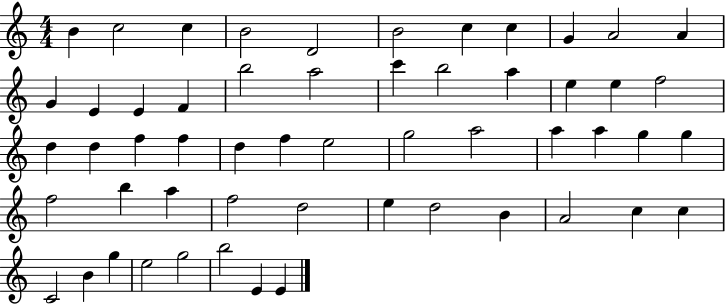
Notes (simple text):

B4/q C5/h C5/q B4/h D4/h B4/h C5/q C5/q G4/q A4/h A4/q G4/q E4/q E4/q F4/q B5/h A5/h C6/q B5/h A5/q E5/q E5/q F5/h D5/q D5/q F5/q F5/q D5/q F5/q E5/h G5/h A5/h A5/q A5/q G5/q G5/q F5/h B5/q A5/q F5/h D5/h E5/q D5/h B4/q A4/h C5/q C5/q C4/h B4/q G5/q E5/h G5/h B5/h E4/q E4/q